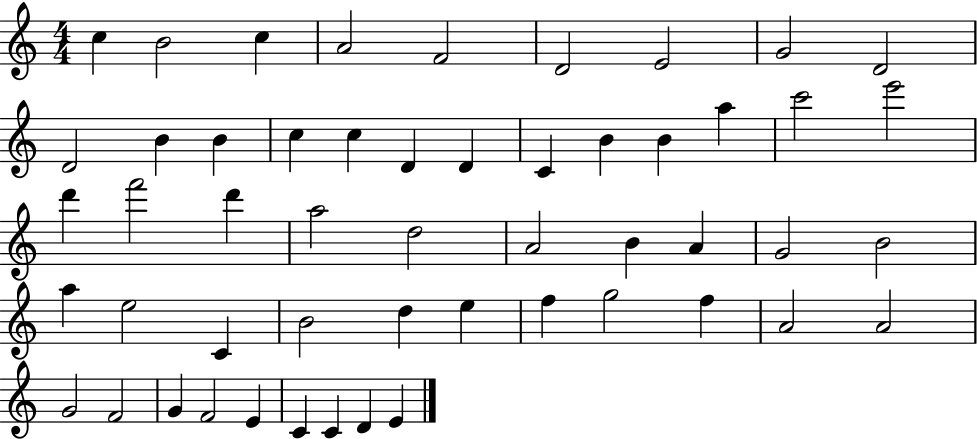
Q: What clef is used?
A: treble